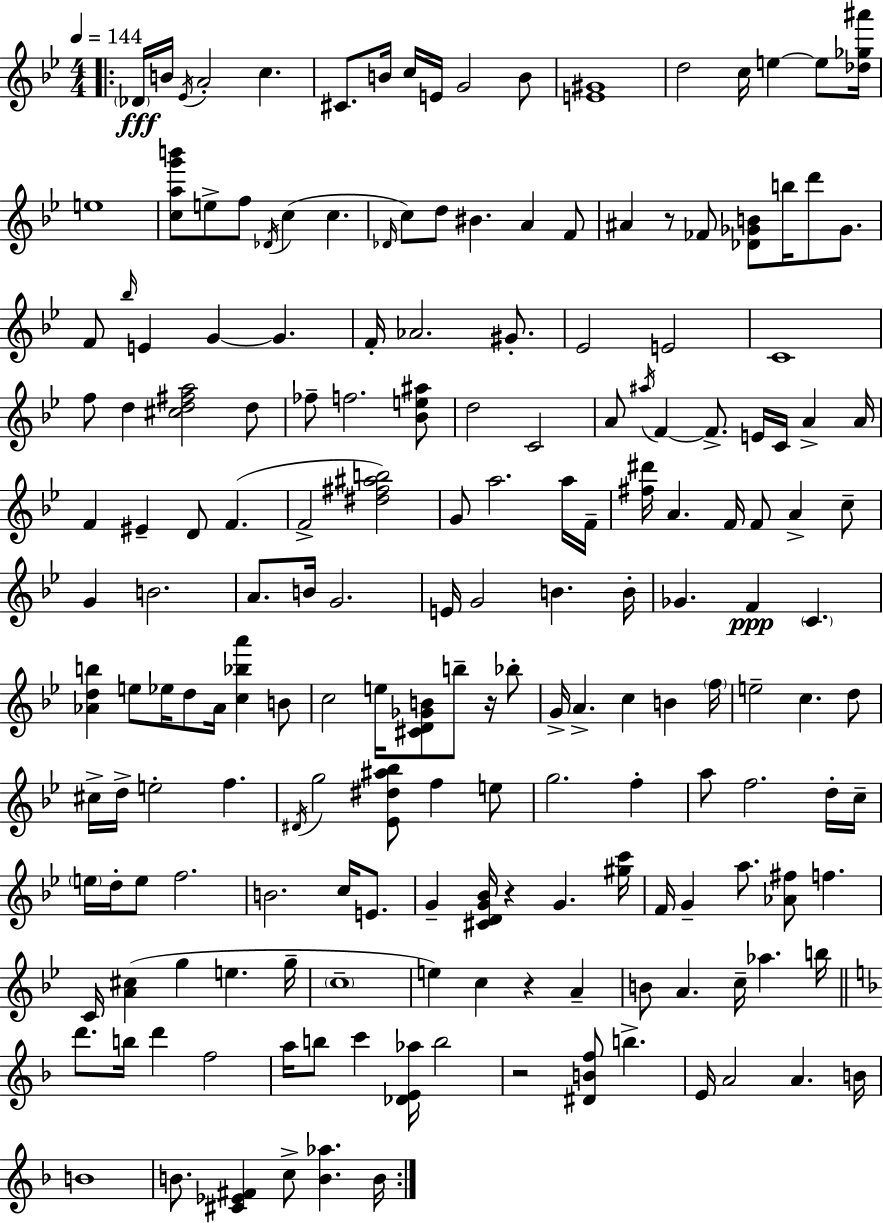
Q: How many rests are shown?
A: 5